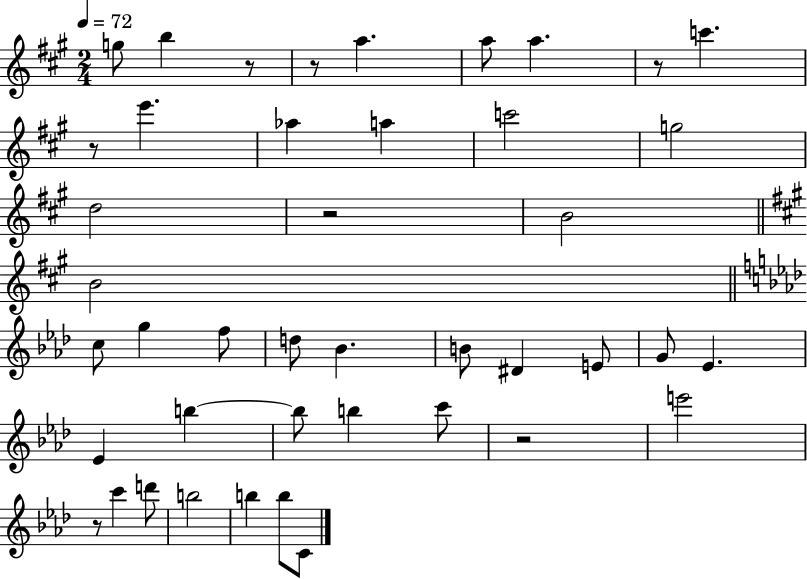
{
  \clef treble
  \numericTimeSignature
  \time 2/4
  \key a \major
  \tempo 4 = 72
  g''8 b''4 r8 | r8 a''4. | a''8 a''4. | r8 c'''4. | \break r8 e'''4. | aes''4 a''4 | c'''2 | g''2 | \break d''2 | r2 | b'2 | \bar "||" \break \key a \major b'2 | \bar "||" \break \key aes \major c''8 g''4 f''8 | d''8 bes'4. | b'8 dis'4 e'8 | g'8 ees'4. | \break ees'4 b''4~ | b''8 b''4 c'''8 | r2 | e'''2 | \break r8 c'''4 d'''8 | b''2 | b''4 b''8 c'8 | \bar "|."
}